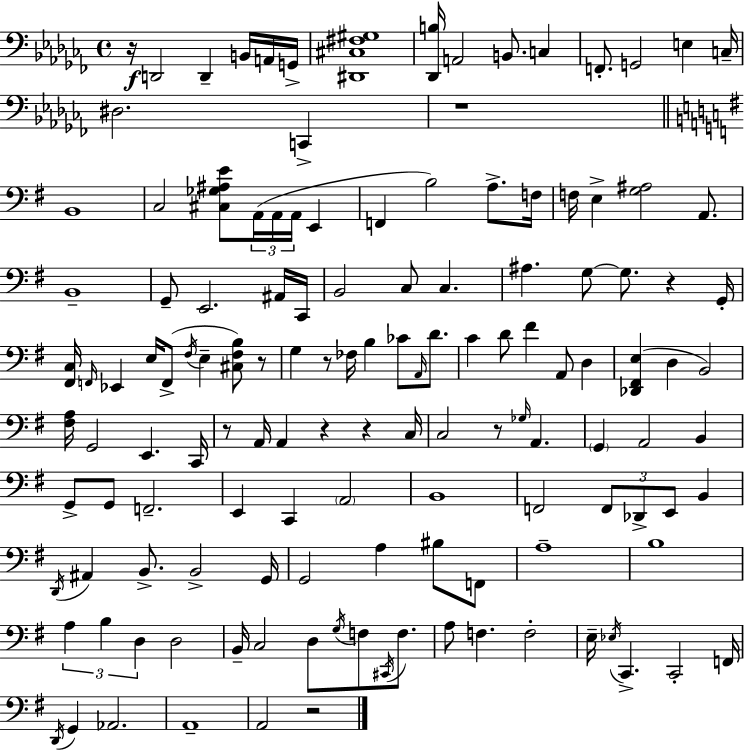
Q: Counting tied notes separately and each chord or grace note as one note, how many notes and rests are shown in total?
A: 135